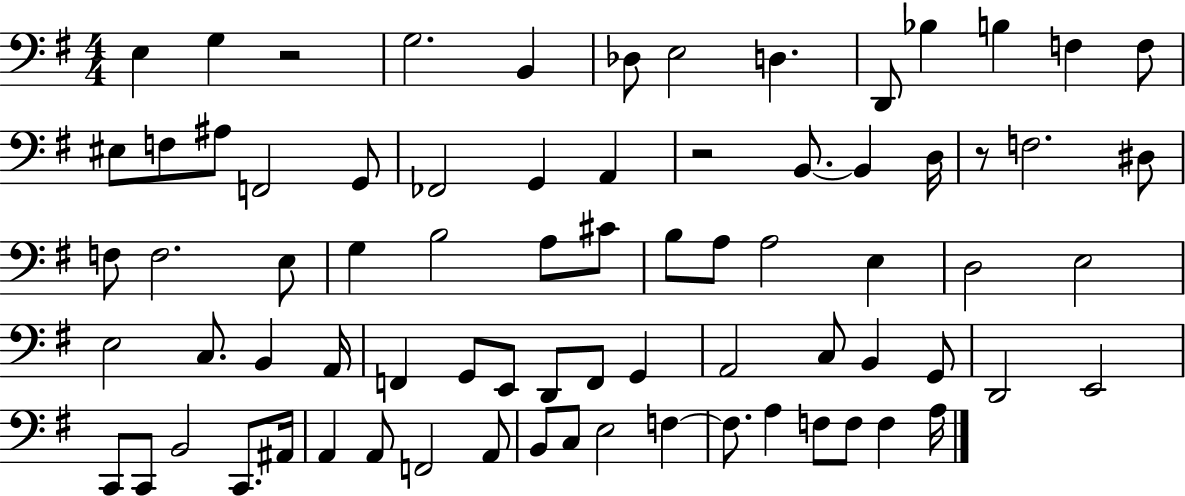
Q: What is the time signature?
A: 4/4